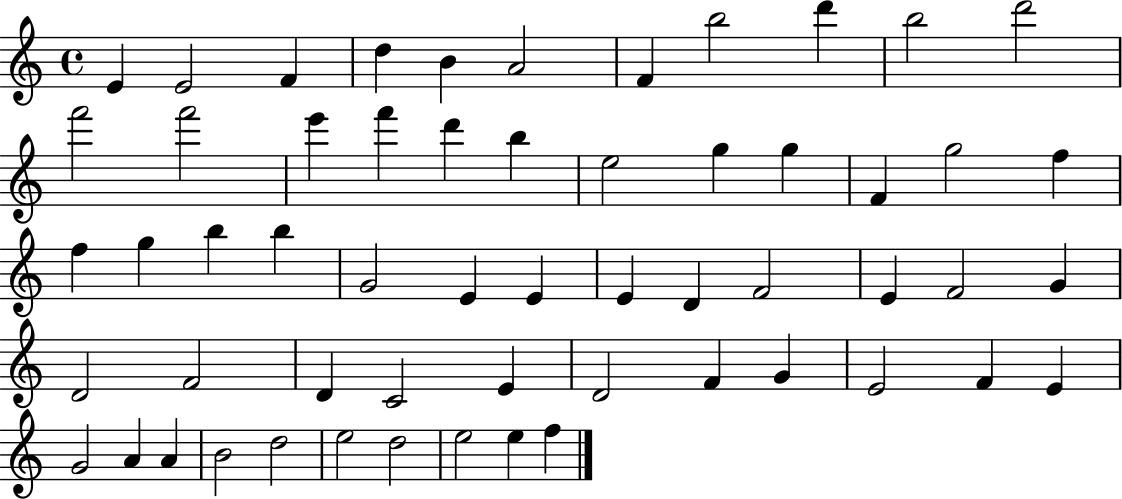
{
  \clef treble
  \time 4/4
  \defaultTimeSignature
  \key c \major
  e'4 e'2 f'4 | d''4 b'4 a'2 | f'4 b''2 d'''4 | b''2 d'''2 | \break f'''2 f'''2 | e'''4 f'''4 d'''4 b''4 | e''2 g''4 g''4 | f'4 g''2 f''4 | \break f''4 g''4 b''4 b''4 | g'2 e'4 e'4 | e'4 d'4 f'2 | e'4 f'2 g'4 | \break d'2 f'2 | d'4 c'2 e'4 | d'2 f'4 g'4 | e'2 f'4 e'4 | \break g'2 a'4 a'4 | b'2 d''2 | e''2 d''2 | e''2 e''4 f''4 | \break \bar "|."
}